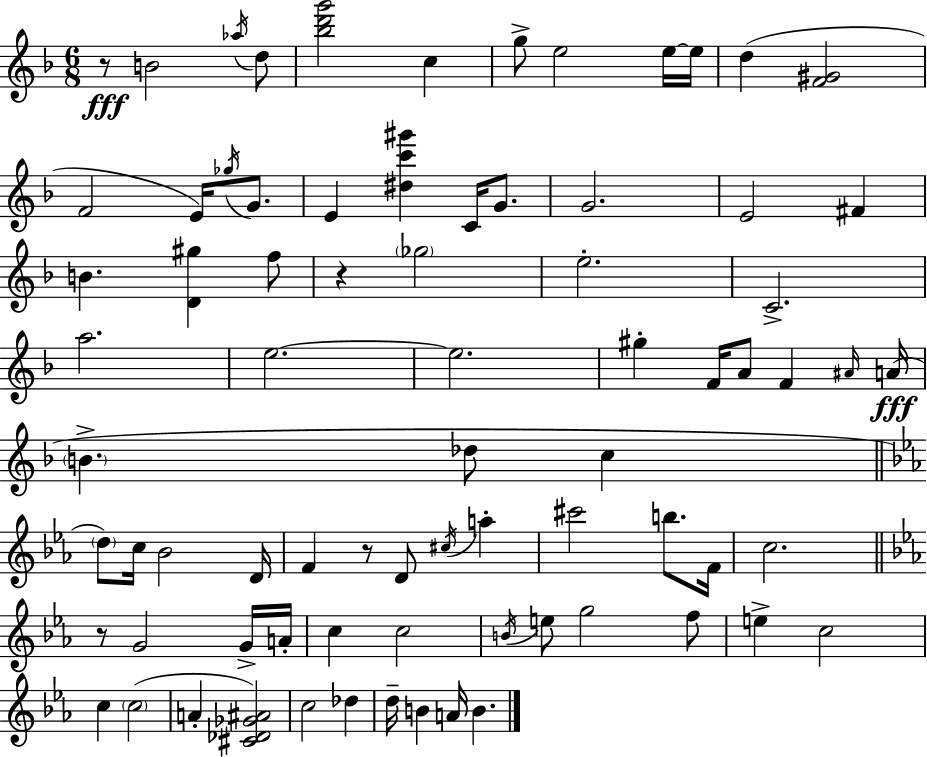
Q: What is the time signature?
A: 6/8